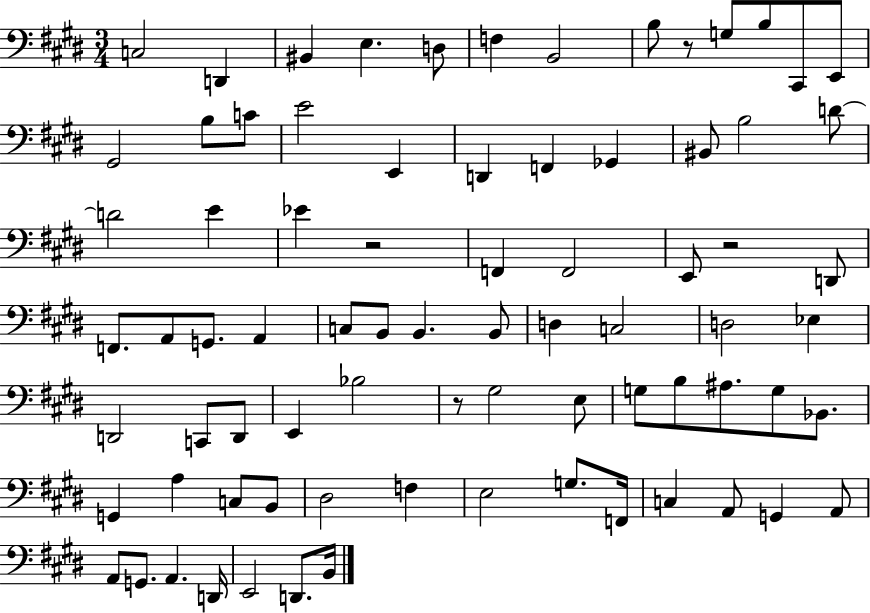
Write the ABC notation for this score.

X:1
T:
M:3/4
L:1/8
K:E clef=bass
=C,4 =D,,2 | ^B,,2 E,3 =D, | =F,2 B,,4 | B, z =G, B, C,, E,, |
G,,4 B, =C | E4 E,,2 | =D,,2 =F,,2 _G,,2 | ^B,, =B,4 =D- |
=D4 E2 | _E2 z4 | =F,,2 =F,,4 | E,, z4 =D,, |
=F,,3/2 A,, =G,,3/2 A,,2 | =C, B,, B,,3 B,, | =D,2 =C,4 | =D,4 _E,2 |
=D,,4 =C,, =D,, | E,,2 _B,4 | z G,4 E, | =G, B, ^A,3/2 =G, _B,,3/2 |
=G,,2 A,2 =C, B,, | D,4 =F,2 | E,4 =G,3/2 =F,,/2 | =C,2 A,, =G,,2 A,, |
A,, =G,,3/2 A,,3 =D,,/2 | E,,4 =D,,3/2 B,,/2 |]